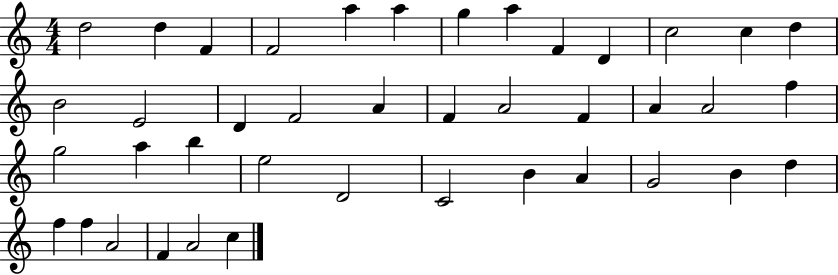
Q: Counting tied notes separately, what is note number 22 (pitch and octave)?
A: A4